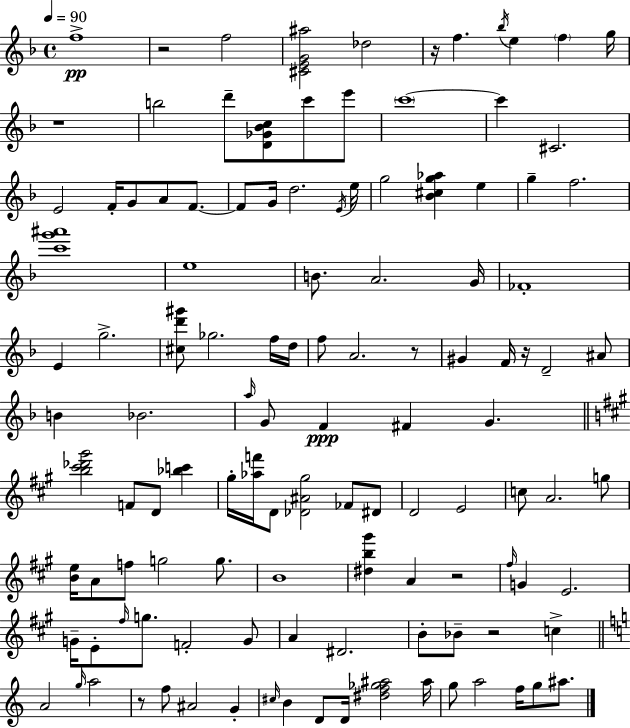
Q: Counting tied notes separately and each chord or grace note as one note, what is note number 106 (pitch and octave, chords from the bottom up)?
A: A#5